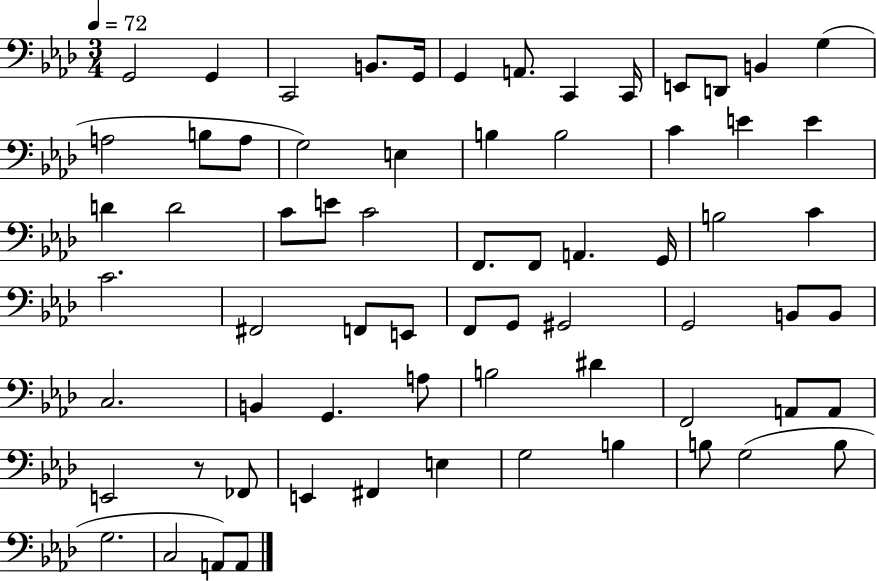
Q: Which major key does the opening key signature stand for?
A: Ab major